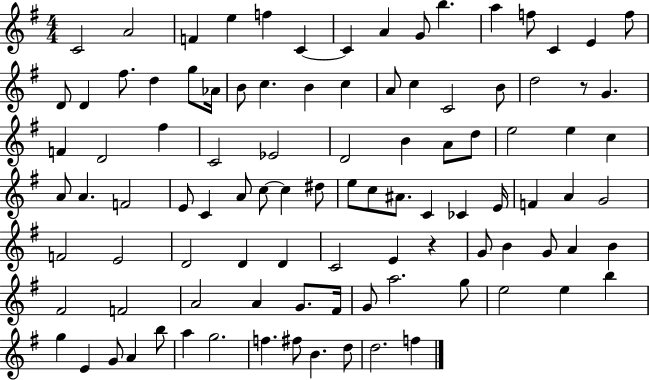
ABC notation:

X:1
T:
M:4/4
L:1/8
K:G
C4 A4 | =F2 e2 =f2 C2- | C2 A2 G b3 | a2 =f C2 E2 =f |
D D2 f3/2 d2 g _A/2 | B c3 B2 c2 | A c2 C4 B | d4 z G3 |
=F2 D4 ^f2 | C4 _E4 | D4 B2 A d | e4 e2 c2 |
A A3 =F4 | E C2 A c- c2 ^d | e c ^A3/2 C2 _C2 E/2 | =F2 A2 G4 |
=F4 E4 | D4 D2 D2 | C4 E2 z2 | G B2 G A2 B2 |
F4 =F4 | A4 A2 G3/2 F/2 | G a6 g | e4 e2 b2 |
g2 E2 G A2 b | a2 g6 | =f3 ^f B3 d | d6 =f2 |]